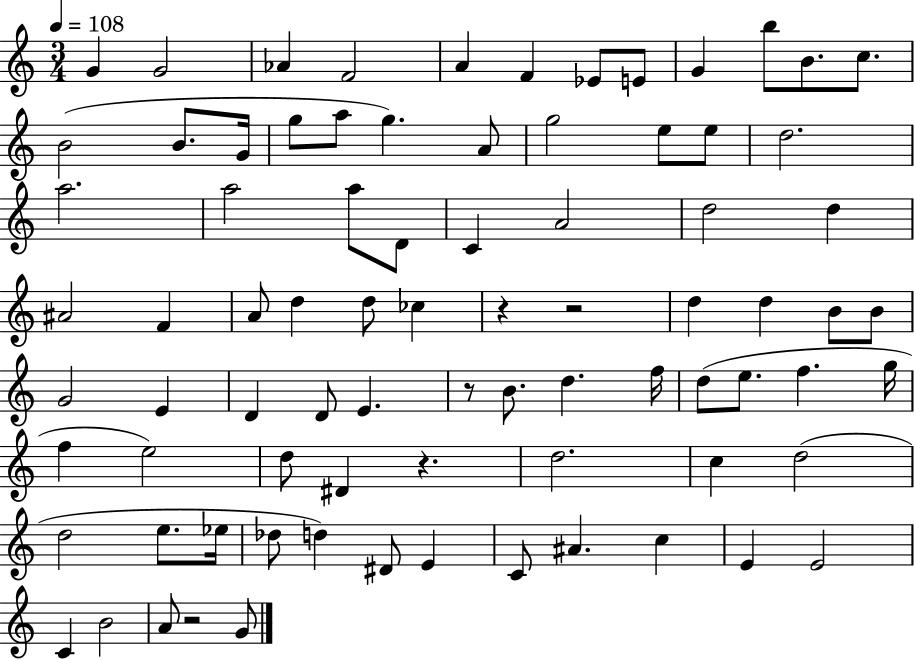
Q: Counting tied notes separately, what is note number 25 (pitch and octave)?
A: A5